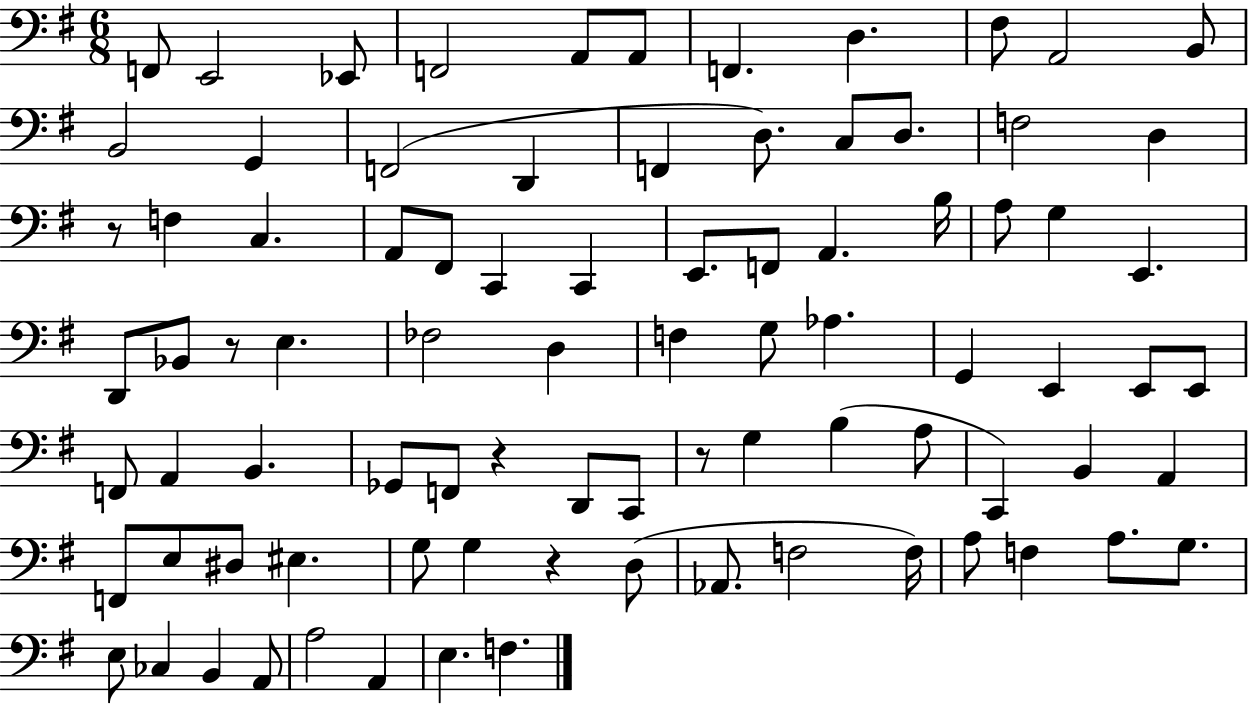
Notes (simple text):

F2/e E2/h Eb2/e F2/h A2/e A2/e F2/q. D3/q. F#3/e A2/h B2/e B2/h G2/q F2/h D2/q F2/q D3/e. C3/e D3/e. F3/h D3/q R/e F3/q C3/q. A2/e F#2/e C2/q C2/q E2/e. F2/e A2/q. B3/s A3/e G3/q E2/q. D2/e Bb2/e R/e E3/q. Fb3/h D3/q F3/q G3/e Ab3/q. G2/q E2/q E2/e E2/e F2/e A2/q B2/q. Gb2/e F2/e R/q D2/e C2/e R/e G3/q B3/q A3/e C2/q B2/q A2/q F2/e E3/e D#3/e E#3/q. G3/e G3/q R/q D3/e Ab2/e. F3/h F3/s A3/e F3/q A3/e. G3/e. E3/e Cb3/q B2/q A2/e A3/h A2/q E3/q. F3/q.